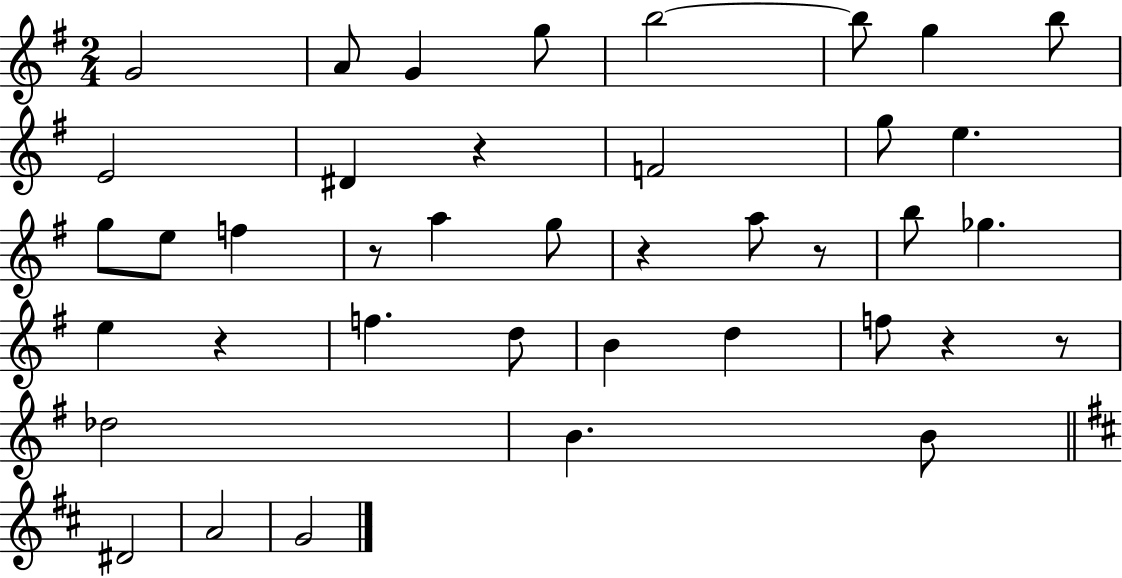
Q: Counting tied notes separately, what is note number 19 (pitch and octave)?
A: A5